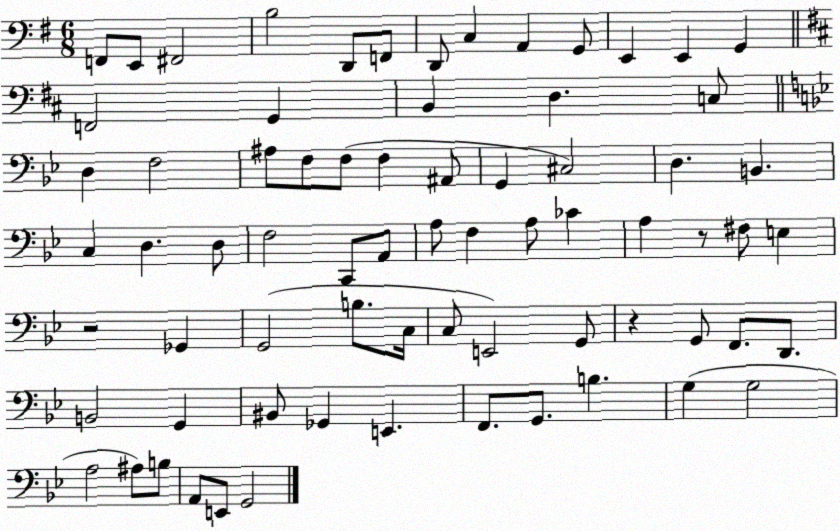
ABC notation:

X:1
T:
M:6/8
L:1/8
K:G clef=bass
=F,, E,, ^F,,4 | B,4 D,, =F,, | D,, C,2 A,,2 G,, | E,,2 E,,2 G,,2 ||
K:D clef=bass
=F,,4 G,,2 | B,,2 D,3 =C, ||
K:Bb clef=bass
D,2 F,4 | ^A, F, (F, F,2 ^A,, | G,,2 ^C,4) | D,3 =B,,3 |
C,2 D,3 D, | F,4 C,, A,, | A, F,2 A, _C2 | A,2 z ^F, =E,2 |
z4 _G,,2 | (G,,4 =B,3/2 C,/2 | C, =E,,4) G,, | z2 G,, F,,3/2 D,,3/2 |
=B,,4 G,,2 | ^B,, _G,,2 =E,,3 | F,,3/2 G,,3/2 =B,3 | (G,2 G,4 |
A,4 ^A,) =B, | A,, =E,, G,,4 |]